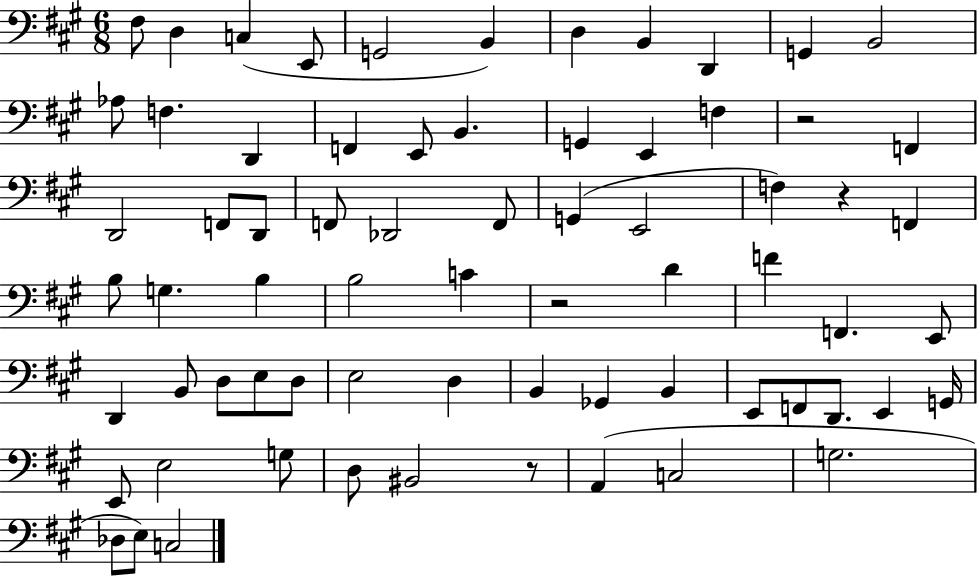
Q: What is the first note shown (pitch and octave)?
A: F#3